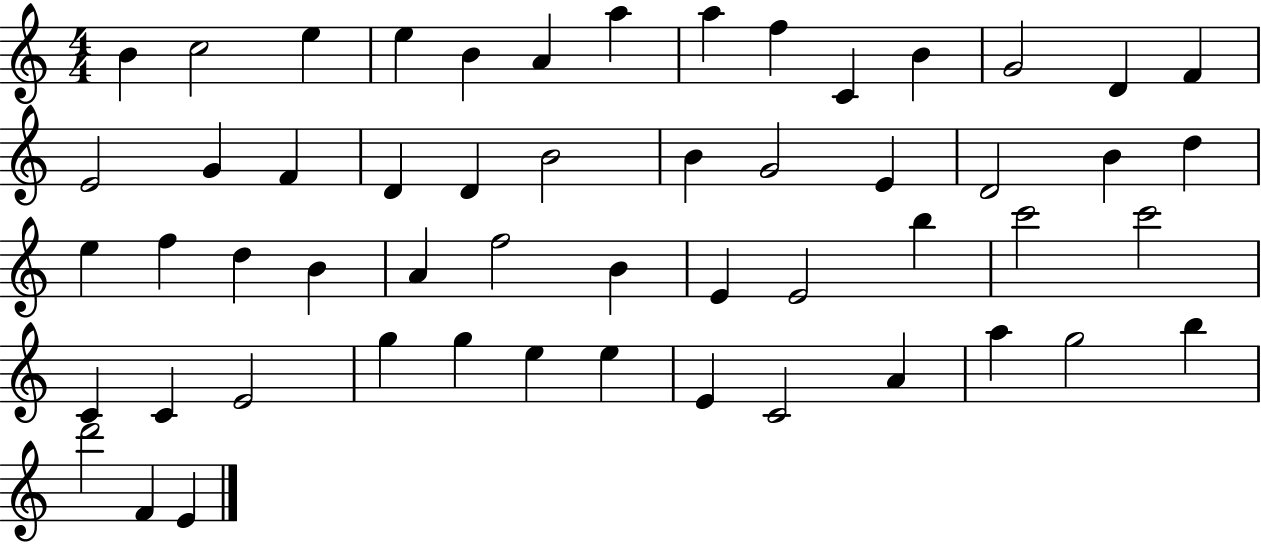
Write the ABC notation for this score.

X:1
T:
M:4/4
L:1/8
K:C
B2 c4 e2 | e2 B2 A2 a2 | a2 f2 C2 B2 | G4 D2 F2 |
E4 G2 F2 | D2 D2 B4 | B2 G4 E2 | D4 B2 d2 |
e2 f2 d2 B2 | A2 f4 B2 | E2 E4 b2 | c'4 c'4 |
C2 C2 E4 | g2 g2 e2 e2 | E2 C4 A2 | a2 g4 b2 |
d'4 F2 E2 |]